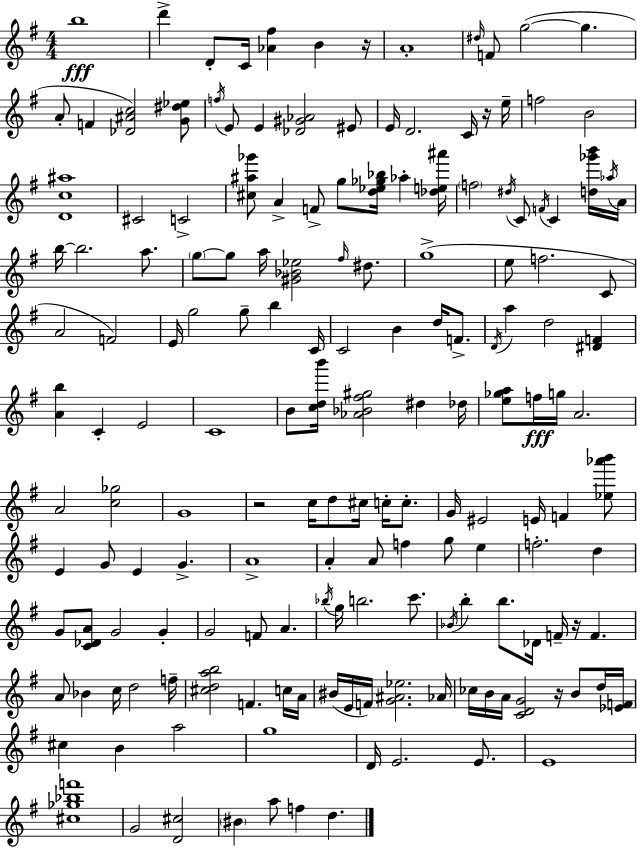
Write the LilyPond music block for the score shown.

{
  \clef treble
  \numericTimeSignature
  \time 4/4
  \key e \minor
  b''1\fff | d'''4-> d'8-. c'16 <aes' fis''>4 b'4 r16 | a'1-. | \grace { dis''16 } f'8 g''2~( g''4. | \break a'8-. f'4 <des' ais' c''>2) <g' dis'' ees''>8 | \acciaccatura { f''16 } e'8 e'4 <des' gis' aes'>2 eis'8 | e'16 d'2. c'16 r16 e''16-- | f''2 b'2 | \break <d' c'' ais''>1 | cis'2 c'2-> | <cis'' ais'' ges'''>8 a'4-> f'8-> g''8 <d'' ees'' ges'' bes''>16 aes''4-. <des'' e'' ais'''>16 | \parenthesize f''2 \acciaccatura { dis''16 } c'8 \acciaccatura { f'16 } c'4 <d'' ges''' b'''>16 \acciaccatura { aes''16 } a'16 | \break b''16~ b''2. a''8. | \parenthesize g''8~ g''8 a''16 <gis' bes' ees''>2 \grace { fis''16 } dis''8. | g''1->( | e''8 f''2. c'8 | \break a'2 f'2) | e'16 g''2 g''8-- b''4 c'16 | c'2 b'4 d''16 f'8.-> | \acciaccatura { d'16 } a''4 d''2 <dis' f'>4 | \break <a' b''>4 c'4-. e'2 | c'1 | b'8 <c'' d'' b'''>16 <aes' bes' fis'' gis''>2 dis''4 des''16 | <e'' ges'' a''>8 f''16\fff g''16 a'2. | \break a'2 <c'' ges''>2 | g'1 | r2 c''16 d''8 cis''16 c''16-. c''8.-. | g'16 eis'2 e'16 f'4 <ees'' aes''' b'''>8 | \break e'4 g'8 e'4 g'4.-> | a'1-> | a'4-. a'8 f''4 g''8 e''4 | f''2.-. d''4 | \break g'8 <c' des' a'>8 g'2 g'4-. | g'2 f'8 a'4. | \acciaccatura { bes''16 } g''16 b''2. c'''8. | \acciaccatura { bes'16 } b''4-. b''8. des'16 f'16-- r16 f'4. | \break a'8 bes'4 c''16 d''2 f''16-- | <cis'' d'' a'' b''>2 f'4. c''16 a'16 | bis'16( e'16 f'16) <g' ais' ees''>2. aes'16 | ces''16 b'16 a'16 <c' d' g'>2 r16 b'8 d''16 <ees' f'>16 | \break cis''4 b'4 a''2 | g''1 | d'16 e'2. e'8. | e'1 | \break <cis'' ges'' bes'' f'''>1 | g'2 <d' cis''>2 | \parenthesize bis'4 a''8 f''4 d''4. | \bar "|."
}